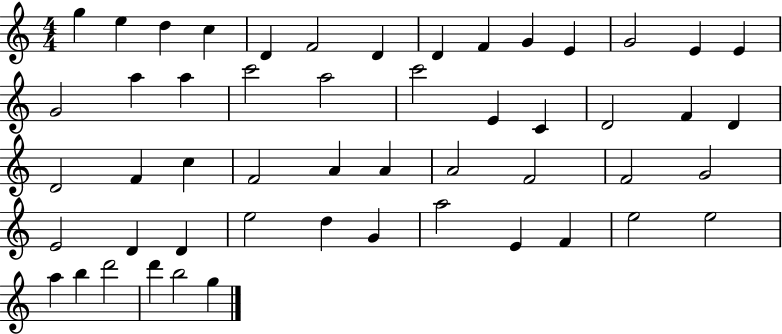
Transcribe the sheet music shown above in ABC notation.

X:1
T:
M:4/4
L:1/8
K:C
g2 e2 d2 c2 | D2 F4 D2 | D2 F2 G2 E2 | G4 E2 E2 |
G4 a2 a2 | c'4 a4 | c'4 E2 C2 | D4 F2 D2 |
D4 F2 c2 | F4 A2 A2 | A4 F4 | F4 G4 |
E4 D2 D2 | e4 d2 G2 | a4 E2 F2 | e4 e4 |
a2 b2 d'4 | d'2 b4 g2 |]